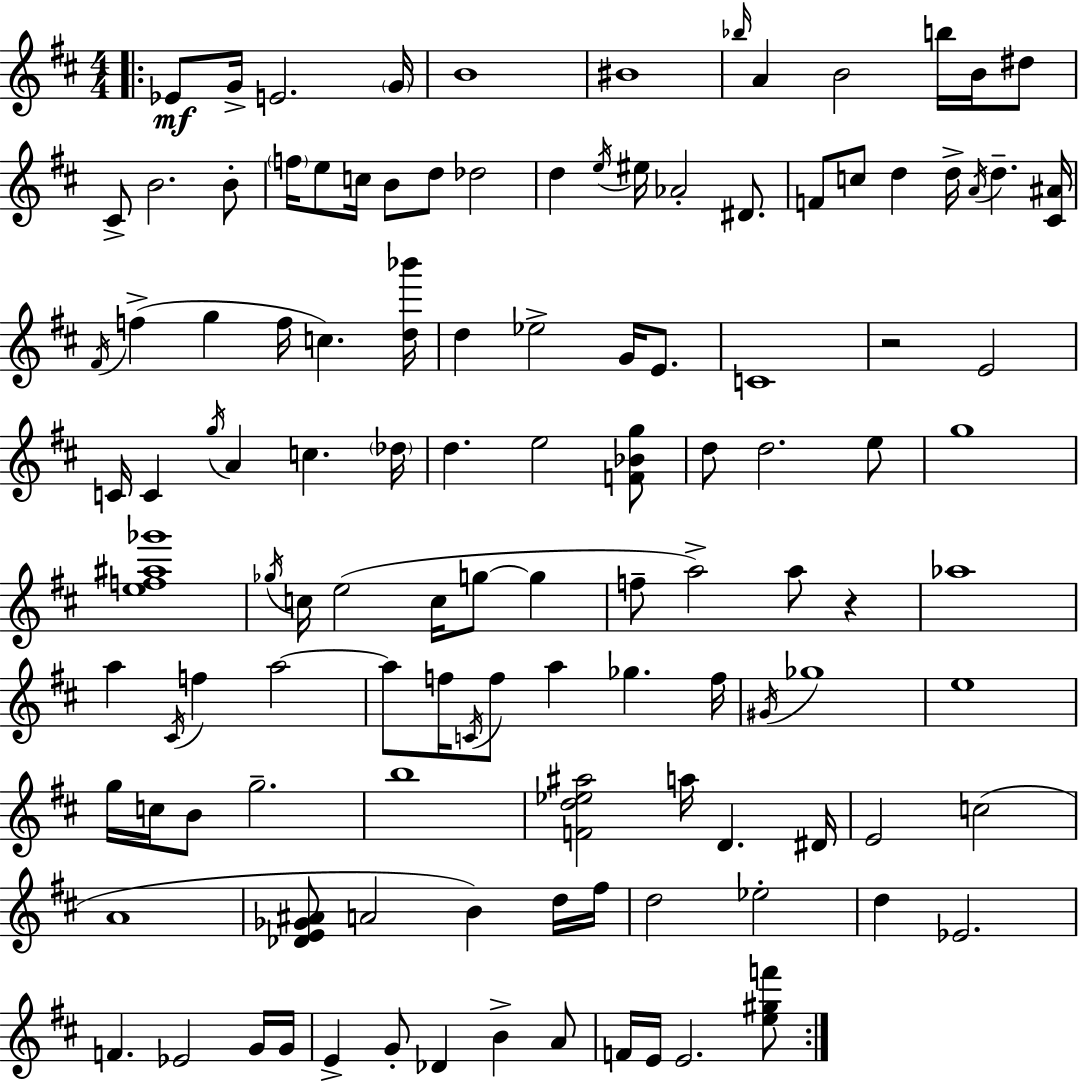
{
  \clef treble
  \numericTimeSignature
  \time 4/4
  \key d \major
  \repeat volta 2 { \bar ".|:" ees'8\mf g'16-> e'2. \parenthesize g'16 | b'1 | bis'1 | \grace { bes''16 } a'4 b'2 b''16 b'16 dis''8 | \break cis'8-> b'2. b'8-. | \parenthesize f''16 e''8 c''16 b'8 d''8 des''2 | d''4 \acciaccatura { e''16 } eis''16 aes'2-. dis'8. | f'8 c''8 d''4 d''16-> \acciaccatura { a'16 } d''4.-- <cis' ais'>16 | \break \acciaccatura { fis'16 } f''4->( g''4 f''16 c''4.) <d'' bes'''>16 | d''4 ees''2-> g'16 e'8. | c'1 | r2 e'2 | \break c'16 c'4 \acciaccatura { g''16 } a'4 c''4. \parenthesize des''16 | d''4. e''2 <f' bes' g''>8 | d''8 d''2. e''8 | g''1 | \break <e'' f'' ais'' ges'''>1 | \acciaccatura { ges''16 } c''16 e''2( c''16 g''8~ g''4 | f''8-- a''2->) a''8 r4 | aes''1 | \break a''4 \acciaccatura { cis'16 } f''4 a''2~ | a''8 f''16 \acciaccatura { c'16 } f''8 a''4 ges''4. f''16 | \acciaccatura { gis'16 } ges''1 | e''1 | \break g''16 c''16 b'8 g''2.-- | b''1 | <f' d'' ees'' ais''>2 a''16 d'4. dis'16 | e'2 c''2( | \break a'1 | <des' e' ges' ais'>8 a'2 b'4) d''16 fis''16 | d''2 ees''2-. | d''4 ees'2. | \break f'4. ees'2 g'16 g'16 | e'4-> g'8-. des'4 b'4-> a'8 | f'16 e'16 e'2. <e'' gis'' f'''>8 | }
}